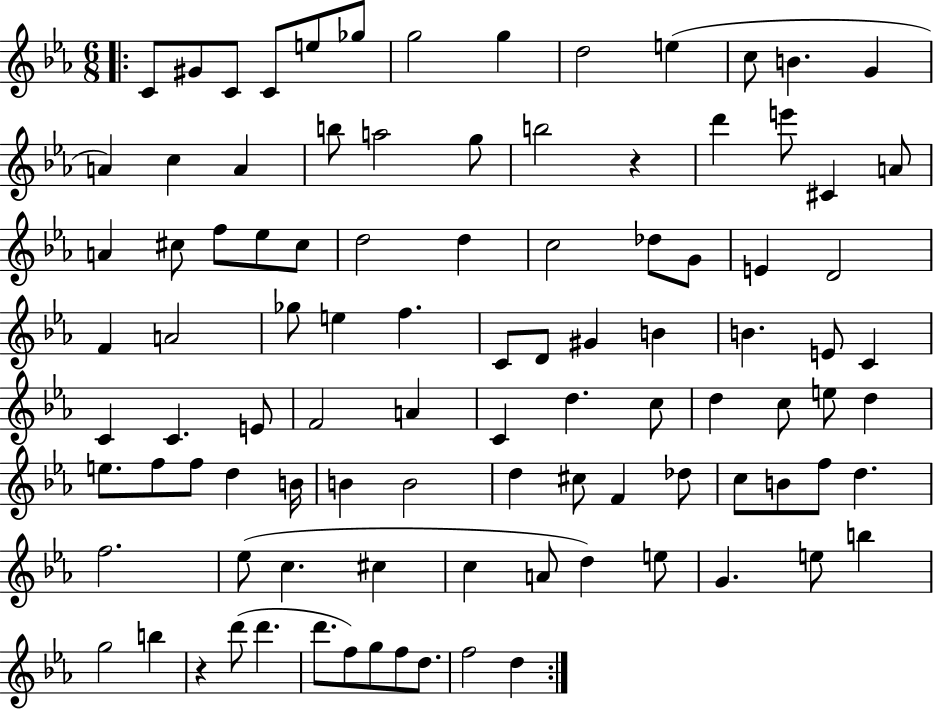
X:1
T:
M:6/8
L:1/8
K:Eb
|: C ^G C C =e _g | g4 g2 | d4 (=e2 | c =B3 G2 |
=A2) c2 =A2 | =b =a4 g | =b4 z2 | d'2 =e' ^C2 =A |
=A2 ^c f e ^c | d4 d2 | c4 _d G | =E2 D4 |
F2 =A4 | _g =e2 f3 | C D ^G2 =B2 | =B3 =E C2 |
C2 C3 =E | F4 =A2 | C2 d3 c | d2 c =e d2 |
=e3/2 f f d2 =B/2 | =B2 =B4 | d2 ^c F2 _d | c =B f d3 |
f6 | (e c3 ^c2 | c2 =A d2) =e | G3 =e =b2 |
g4 =b2 | z2 (d' d'3 | d'3/2 f) g f d3/2 | f4 d2 :|